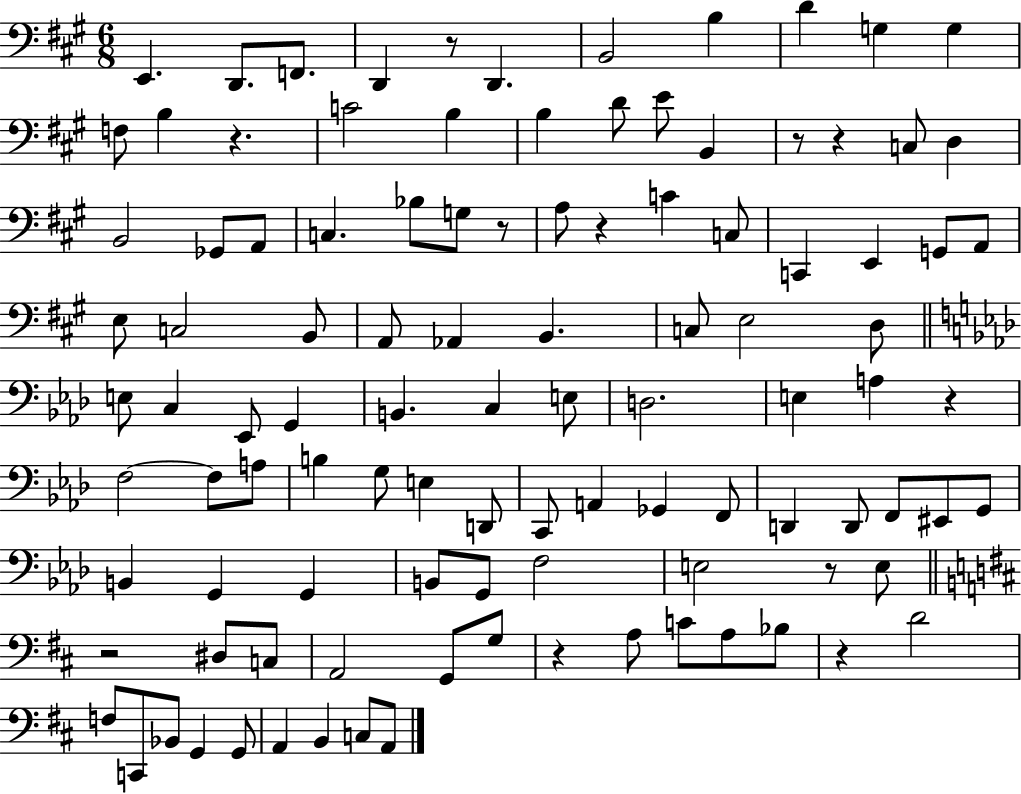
{
  \clef bass
  \numericTimeSignature
  \time 6/8
  \key a \major
  e,4. d,8. f,8. | d,4 r8 d,4. | b,2 b4 | d'4 g4 g4 | \break f8 b4 r4. | c'2 b4 | b4 d'8 e'8 b,4 | r8 r4 c8 d4 | \break b,2 ges,8 a,8 | c4. bes8 g8 r8 | a8 r4 c'4 c8 | c,4 e,4 g,8 a,8 | \break e8 c2 b,8 | a,8 aes,4 b,4. | c8 e2 d8 | \bar "||" \break \key f \minor e8 c4 ees,8 g,4 | b,4. c4 e8 | d2. | e4 a4 r4 | \break f2~ f8 a8 | b4 g8 e4 d,8 | c,8 a,4 ges,4 f,8 | d,4 d,8 f,8 eis,8 g,8 | \break b,4 g,4 g,4 | b,8 g,8 f2 | e2 r8 e8 | \bar "||" \break \key b \minor r2 dis8 c8 | a,2 g,8 g8 | r4 a8 c'8 a8 bes8 | r4 d'2 | \break f8 c,8 bes,8 g,4 g,8 | a,4 b,4 c8 a,8 | \bar "|."
}